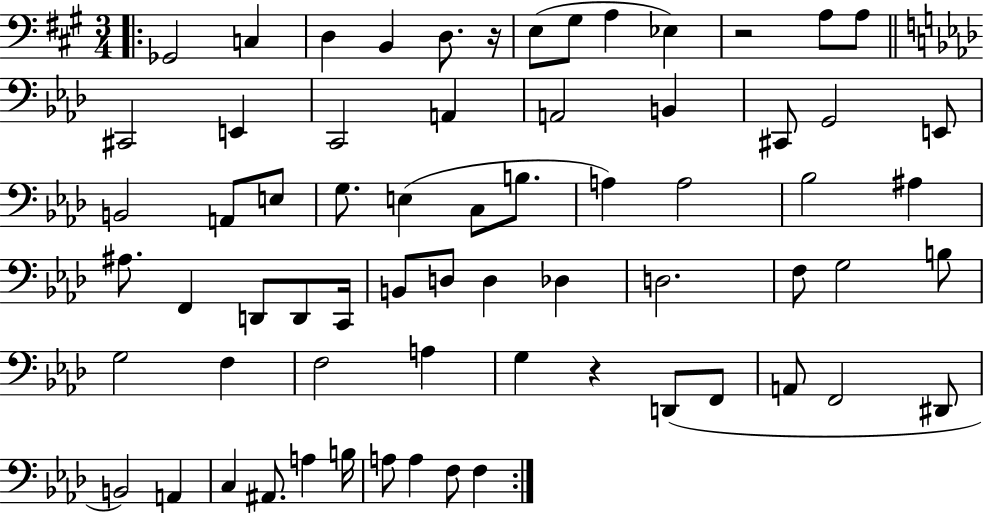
X:1
T:
M:3/4
L:1/8
K:A clef=bass
|: _G,,4 =C,2 | D,2 B,,2 D,3/2 z/2 | (E, G, A,2 _E,2) | z4 A, A, ||
K:Ab clef=bass
^C,,4 =E,,2 | C,,4 =A,,2 | =A,,4 =B,,2 | ^C,, G,,4 =E,, |
=B,,4 =A,, =E, | G,3/2 (=E,2 C, =B,3/2 | =A,2) =A,4 | B,4 ^A,2 |
^A,3/2 F,,2 =D,, =D,, C,,/2 | =B,, =D, =D,2 _D,2 | =D,6 | F, G,4 =B, |
G,4 F,2 | F,4 =A,2 | G,2 z2 (=D,, F,, | =A,, F,,4 ^D,, |
=B,,4) =A,,2 | C,2 ^A,,3/2 =A,2 =B,/2 | =A, =A,2 F, F,2 :|